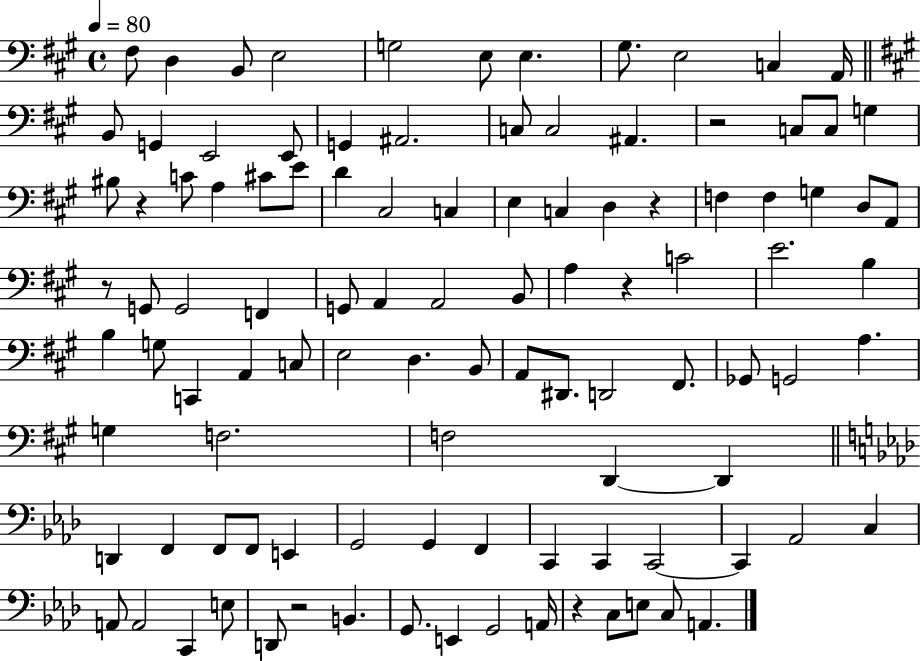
{
  \clef bass
  \time 4/4
  \defaultTimeSignature
  \key a \major
  \tempo 4 = 80
  fis8 d4 b,8 e2 | g2 e8 e4. | gis8. e2 c4 a,16 | \bar "||" \break \key a \major b,8 g,4 e,2 e,8 | g,4 ais,2. | c8 c2 ais,4. | r2 c8 c8 g4 | \break bis8 r4 c'8 a4 cis'8 e'8 | d'4 cis2 c4 | e4 c4 d4 r4 | f4 f4 g4 d8 a,8 | \break r8 g,8 g,2 f,4 | g,8 a,4 a,2 b,8 | a4 r4 c'2 | e'2. b4 | \break b4 g8 c,4 a,4 c8 | e2 d4. b,8 | a,8 dis,8. d,2 fis,8. | ges,8 g,2 a4. | \break g4 f2. | f2 d,4~ d,4 | \bar "||" \break \key aes \major d,4 f,4 f,8 f,8 e,4 | g,2 g,4 f,4 | c,4 c,4 c,2~ | c,4 aes,2 c4 | \break a,8 a,2 c,4 e8 | d,8 r2 b,4. | g,8. e,4 g,2 a,16 | r4 c8 e8 c8 a,4. | \break \bar "|."
}